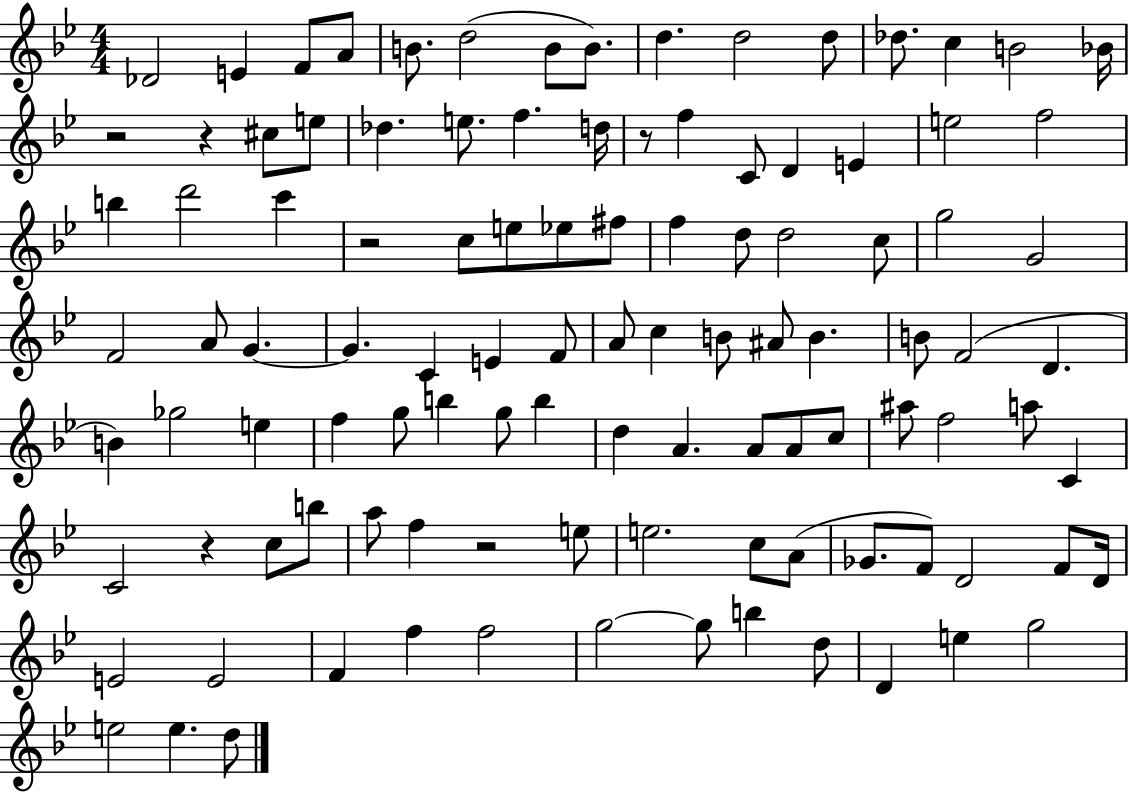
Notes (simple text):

Db4/h E4/q F4/e A4/e B4/e. D5/h B4/e B4/e. D5/q. D5/h D5/e Db5/e. C5/q B4/h Bb4/s R/h R/q C#5/e E5/e Db5/q. E5/e. F5/q. D5/s R/e F5/q C4/e D4/q E4/q E5/h F5/h B5/q D6/h C6/q R/h C5/e E5/e Eb5/e F#5/e F5/q D5/e D5/h C5/e G5/h G4/h F4/h A4/e G4/q. G4/q. C4/q E4/q F4/e A4/e C5/q B4/e A#4/e B4/q. B4/e F4/h D4/q. B4/q Gb5/h E5/q F5/q G5/e B5/q G5/e B5/q D5/q A4/q. A4/e A4/e C5/e A#5/e F5/h A5/e C4/q C4/h R/q C5/e B5/e A5/e F5/q R/h E5/e E5/h. C5/e A4/e Gb4/e. F4/e D4/h F4/e D4/s E4/h E4/h F4/q F5/q F5/h G5/h G5/e B5/q D5/e D4/q E5/q G5/h E5/h E5/q. D5/e